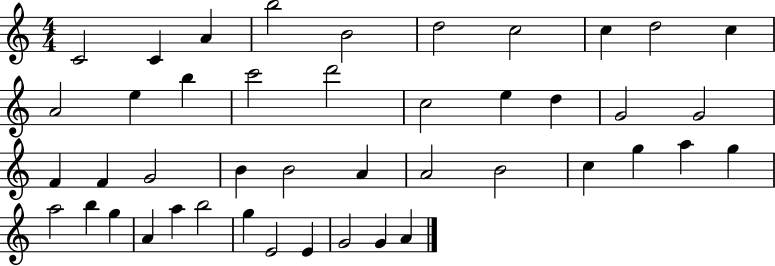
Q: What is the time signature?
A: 4/4